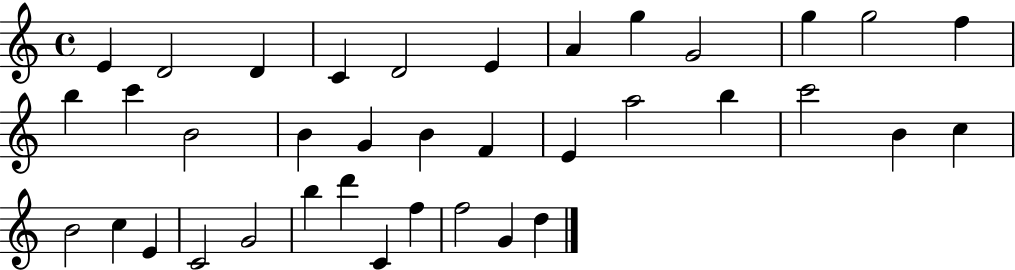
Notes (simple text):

E4/q D4/h D4/q C4/q D4/h E4/q A4/q G5/q G4/h G5/q G5/h F5/q B5/q C6/q B4/h B4/q G4/q B4/q F4/q E4/q A5/h B5/q C6/h B4/q C5/q B4/h C5/q E4/q C4/h G4/h B5/q D6/q C4/q F5/q F5/h G4/q D5/q